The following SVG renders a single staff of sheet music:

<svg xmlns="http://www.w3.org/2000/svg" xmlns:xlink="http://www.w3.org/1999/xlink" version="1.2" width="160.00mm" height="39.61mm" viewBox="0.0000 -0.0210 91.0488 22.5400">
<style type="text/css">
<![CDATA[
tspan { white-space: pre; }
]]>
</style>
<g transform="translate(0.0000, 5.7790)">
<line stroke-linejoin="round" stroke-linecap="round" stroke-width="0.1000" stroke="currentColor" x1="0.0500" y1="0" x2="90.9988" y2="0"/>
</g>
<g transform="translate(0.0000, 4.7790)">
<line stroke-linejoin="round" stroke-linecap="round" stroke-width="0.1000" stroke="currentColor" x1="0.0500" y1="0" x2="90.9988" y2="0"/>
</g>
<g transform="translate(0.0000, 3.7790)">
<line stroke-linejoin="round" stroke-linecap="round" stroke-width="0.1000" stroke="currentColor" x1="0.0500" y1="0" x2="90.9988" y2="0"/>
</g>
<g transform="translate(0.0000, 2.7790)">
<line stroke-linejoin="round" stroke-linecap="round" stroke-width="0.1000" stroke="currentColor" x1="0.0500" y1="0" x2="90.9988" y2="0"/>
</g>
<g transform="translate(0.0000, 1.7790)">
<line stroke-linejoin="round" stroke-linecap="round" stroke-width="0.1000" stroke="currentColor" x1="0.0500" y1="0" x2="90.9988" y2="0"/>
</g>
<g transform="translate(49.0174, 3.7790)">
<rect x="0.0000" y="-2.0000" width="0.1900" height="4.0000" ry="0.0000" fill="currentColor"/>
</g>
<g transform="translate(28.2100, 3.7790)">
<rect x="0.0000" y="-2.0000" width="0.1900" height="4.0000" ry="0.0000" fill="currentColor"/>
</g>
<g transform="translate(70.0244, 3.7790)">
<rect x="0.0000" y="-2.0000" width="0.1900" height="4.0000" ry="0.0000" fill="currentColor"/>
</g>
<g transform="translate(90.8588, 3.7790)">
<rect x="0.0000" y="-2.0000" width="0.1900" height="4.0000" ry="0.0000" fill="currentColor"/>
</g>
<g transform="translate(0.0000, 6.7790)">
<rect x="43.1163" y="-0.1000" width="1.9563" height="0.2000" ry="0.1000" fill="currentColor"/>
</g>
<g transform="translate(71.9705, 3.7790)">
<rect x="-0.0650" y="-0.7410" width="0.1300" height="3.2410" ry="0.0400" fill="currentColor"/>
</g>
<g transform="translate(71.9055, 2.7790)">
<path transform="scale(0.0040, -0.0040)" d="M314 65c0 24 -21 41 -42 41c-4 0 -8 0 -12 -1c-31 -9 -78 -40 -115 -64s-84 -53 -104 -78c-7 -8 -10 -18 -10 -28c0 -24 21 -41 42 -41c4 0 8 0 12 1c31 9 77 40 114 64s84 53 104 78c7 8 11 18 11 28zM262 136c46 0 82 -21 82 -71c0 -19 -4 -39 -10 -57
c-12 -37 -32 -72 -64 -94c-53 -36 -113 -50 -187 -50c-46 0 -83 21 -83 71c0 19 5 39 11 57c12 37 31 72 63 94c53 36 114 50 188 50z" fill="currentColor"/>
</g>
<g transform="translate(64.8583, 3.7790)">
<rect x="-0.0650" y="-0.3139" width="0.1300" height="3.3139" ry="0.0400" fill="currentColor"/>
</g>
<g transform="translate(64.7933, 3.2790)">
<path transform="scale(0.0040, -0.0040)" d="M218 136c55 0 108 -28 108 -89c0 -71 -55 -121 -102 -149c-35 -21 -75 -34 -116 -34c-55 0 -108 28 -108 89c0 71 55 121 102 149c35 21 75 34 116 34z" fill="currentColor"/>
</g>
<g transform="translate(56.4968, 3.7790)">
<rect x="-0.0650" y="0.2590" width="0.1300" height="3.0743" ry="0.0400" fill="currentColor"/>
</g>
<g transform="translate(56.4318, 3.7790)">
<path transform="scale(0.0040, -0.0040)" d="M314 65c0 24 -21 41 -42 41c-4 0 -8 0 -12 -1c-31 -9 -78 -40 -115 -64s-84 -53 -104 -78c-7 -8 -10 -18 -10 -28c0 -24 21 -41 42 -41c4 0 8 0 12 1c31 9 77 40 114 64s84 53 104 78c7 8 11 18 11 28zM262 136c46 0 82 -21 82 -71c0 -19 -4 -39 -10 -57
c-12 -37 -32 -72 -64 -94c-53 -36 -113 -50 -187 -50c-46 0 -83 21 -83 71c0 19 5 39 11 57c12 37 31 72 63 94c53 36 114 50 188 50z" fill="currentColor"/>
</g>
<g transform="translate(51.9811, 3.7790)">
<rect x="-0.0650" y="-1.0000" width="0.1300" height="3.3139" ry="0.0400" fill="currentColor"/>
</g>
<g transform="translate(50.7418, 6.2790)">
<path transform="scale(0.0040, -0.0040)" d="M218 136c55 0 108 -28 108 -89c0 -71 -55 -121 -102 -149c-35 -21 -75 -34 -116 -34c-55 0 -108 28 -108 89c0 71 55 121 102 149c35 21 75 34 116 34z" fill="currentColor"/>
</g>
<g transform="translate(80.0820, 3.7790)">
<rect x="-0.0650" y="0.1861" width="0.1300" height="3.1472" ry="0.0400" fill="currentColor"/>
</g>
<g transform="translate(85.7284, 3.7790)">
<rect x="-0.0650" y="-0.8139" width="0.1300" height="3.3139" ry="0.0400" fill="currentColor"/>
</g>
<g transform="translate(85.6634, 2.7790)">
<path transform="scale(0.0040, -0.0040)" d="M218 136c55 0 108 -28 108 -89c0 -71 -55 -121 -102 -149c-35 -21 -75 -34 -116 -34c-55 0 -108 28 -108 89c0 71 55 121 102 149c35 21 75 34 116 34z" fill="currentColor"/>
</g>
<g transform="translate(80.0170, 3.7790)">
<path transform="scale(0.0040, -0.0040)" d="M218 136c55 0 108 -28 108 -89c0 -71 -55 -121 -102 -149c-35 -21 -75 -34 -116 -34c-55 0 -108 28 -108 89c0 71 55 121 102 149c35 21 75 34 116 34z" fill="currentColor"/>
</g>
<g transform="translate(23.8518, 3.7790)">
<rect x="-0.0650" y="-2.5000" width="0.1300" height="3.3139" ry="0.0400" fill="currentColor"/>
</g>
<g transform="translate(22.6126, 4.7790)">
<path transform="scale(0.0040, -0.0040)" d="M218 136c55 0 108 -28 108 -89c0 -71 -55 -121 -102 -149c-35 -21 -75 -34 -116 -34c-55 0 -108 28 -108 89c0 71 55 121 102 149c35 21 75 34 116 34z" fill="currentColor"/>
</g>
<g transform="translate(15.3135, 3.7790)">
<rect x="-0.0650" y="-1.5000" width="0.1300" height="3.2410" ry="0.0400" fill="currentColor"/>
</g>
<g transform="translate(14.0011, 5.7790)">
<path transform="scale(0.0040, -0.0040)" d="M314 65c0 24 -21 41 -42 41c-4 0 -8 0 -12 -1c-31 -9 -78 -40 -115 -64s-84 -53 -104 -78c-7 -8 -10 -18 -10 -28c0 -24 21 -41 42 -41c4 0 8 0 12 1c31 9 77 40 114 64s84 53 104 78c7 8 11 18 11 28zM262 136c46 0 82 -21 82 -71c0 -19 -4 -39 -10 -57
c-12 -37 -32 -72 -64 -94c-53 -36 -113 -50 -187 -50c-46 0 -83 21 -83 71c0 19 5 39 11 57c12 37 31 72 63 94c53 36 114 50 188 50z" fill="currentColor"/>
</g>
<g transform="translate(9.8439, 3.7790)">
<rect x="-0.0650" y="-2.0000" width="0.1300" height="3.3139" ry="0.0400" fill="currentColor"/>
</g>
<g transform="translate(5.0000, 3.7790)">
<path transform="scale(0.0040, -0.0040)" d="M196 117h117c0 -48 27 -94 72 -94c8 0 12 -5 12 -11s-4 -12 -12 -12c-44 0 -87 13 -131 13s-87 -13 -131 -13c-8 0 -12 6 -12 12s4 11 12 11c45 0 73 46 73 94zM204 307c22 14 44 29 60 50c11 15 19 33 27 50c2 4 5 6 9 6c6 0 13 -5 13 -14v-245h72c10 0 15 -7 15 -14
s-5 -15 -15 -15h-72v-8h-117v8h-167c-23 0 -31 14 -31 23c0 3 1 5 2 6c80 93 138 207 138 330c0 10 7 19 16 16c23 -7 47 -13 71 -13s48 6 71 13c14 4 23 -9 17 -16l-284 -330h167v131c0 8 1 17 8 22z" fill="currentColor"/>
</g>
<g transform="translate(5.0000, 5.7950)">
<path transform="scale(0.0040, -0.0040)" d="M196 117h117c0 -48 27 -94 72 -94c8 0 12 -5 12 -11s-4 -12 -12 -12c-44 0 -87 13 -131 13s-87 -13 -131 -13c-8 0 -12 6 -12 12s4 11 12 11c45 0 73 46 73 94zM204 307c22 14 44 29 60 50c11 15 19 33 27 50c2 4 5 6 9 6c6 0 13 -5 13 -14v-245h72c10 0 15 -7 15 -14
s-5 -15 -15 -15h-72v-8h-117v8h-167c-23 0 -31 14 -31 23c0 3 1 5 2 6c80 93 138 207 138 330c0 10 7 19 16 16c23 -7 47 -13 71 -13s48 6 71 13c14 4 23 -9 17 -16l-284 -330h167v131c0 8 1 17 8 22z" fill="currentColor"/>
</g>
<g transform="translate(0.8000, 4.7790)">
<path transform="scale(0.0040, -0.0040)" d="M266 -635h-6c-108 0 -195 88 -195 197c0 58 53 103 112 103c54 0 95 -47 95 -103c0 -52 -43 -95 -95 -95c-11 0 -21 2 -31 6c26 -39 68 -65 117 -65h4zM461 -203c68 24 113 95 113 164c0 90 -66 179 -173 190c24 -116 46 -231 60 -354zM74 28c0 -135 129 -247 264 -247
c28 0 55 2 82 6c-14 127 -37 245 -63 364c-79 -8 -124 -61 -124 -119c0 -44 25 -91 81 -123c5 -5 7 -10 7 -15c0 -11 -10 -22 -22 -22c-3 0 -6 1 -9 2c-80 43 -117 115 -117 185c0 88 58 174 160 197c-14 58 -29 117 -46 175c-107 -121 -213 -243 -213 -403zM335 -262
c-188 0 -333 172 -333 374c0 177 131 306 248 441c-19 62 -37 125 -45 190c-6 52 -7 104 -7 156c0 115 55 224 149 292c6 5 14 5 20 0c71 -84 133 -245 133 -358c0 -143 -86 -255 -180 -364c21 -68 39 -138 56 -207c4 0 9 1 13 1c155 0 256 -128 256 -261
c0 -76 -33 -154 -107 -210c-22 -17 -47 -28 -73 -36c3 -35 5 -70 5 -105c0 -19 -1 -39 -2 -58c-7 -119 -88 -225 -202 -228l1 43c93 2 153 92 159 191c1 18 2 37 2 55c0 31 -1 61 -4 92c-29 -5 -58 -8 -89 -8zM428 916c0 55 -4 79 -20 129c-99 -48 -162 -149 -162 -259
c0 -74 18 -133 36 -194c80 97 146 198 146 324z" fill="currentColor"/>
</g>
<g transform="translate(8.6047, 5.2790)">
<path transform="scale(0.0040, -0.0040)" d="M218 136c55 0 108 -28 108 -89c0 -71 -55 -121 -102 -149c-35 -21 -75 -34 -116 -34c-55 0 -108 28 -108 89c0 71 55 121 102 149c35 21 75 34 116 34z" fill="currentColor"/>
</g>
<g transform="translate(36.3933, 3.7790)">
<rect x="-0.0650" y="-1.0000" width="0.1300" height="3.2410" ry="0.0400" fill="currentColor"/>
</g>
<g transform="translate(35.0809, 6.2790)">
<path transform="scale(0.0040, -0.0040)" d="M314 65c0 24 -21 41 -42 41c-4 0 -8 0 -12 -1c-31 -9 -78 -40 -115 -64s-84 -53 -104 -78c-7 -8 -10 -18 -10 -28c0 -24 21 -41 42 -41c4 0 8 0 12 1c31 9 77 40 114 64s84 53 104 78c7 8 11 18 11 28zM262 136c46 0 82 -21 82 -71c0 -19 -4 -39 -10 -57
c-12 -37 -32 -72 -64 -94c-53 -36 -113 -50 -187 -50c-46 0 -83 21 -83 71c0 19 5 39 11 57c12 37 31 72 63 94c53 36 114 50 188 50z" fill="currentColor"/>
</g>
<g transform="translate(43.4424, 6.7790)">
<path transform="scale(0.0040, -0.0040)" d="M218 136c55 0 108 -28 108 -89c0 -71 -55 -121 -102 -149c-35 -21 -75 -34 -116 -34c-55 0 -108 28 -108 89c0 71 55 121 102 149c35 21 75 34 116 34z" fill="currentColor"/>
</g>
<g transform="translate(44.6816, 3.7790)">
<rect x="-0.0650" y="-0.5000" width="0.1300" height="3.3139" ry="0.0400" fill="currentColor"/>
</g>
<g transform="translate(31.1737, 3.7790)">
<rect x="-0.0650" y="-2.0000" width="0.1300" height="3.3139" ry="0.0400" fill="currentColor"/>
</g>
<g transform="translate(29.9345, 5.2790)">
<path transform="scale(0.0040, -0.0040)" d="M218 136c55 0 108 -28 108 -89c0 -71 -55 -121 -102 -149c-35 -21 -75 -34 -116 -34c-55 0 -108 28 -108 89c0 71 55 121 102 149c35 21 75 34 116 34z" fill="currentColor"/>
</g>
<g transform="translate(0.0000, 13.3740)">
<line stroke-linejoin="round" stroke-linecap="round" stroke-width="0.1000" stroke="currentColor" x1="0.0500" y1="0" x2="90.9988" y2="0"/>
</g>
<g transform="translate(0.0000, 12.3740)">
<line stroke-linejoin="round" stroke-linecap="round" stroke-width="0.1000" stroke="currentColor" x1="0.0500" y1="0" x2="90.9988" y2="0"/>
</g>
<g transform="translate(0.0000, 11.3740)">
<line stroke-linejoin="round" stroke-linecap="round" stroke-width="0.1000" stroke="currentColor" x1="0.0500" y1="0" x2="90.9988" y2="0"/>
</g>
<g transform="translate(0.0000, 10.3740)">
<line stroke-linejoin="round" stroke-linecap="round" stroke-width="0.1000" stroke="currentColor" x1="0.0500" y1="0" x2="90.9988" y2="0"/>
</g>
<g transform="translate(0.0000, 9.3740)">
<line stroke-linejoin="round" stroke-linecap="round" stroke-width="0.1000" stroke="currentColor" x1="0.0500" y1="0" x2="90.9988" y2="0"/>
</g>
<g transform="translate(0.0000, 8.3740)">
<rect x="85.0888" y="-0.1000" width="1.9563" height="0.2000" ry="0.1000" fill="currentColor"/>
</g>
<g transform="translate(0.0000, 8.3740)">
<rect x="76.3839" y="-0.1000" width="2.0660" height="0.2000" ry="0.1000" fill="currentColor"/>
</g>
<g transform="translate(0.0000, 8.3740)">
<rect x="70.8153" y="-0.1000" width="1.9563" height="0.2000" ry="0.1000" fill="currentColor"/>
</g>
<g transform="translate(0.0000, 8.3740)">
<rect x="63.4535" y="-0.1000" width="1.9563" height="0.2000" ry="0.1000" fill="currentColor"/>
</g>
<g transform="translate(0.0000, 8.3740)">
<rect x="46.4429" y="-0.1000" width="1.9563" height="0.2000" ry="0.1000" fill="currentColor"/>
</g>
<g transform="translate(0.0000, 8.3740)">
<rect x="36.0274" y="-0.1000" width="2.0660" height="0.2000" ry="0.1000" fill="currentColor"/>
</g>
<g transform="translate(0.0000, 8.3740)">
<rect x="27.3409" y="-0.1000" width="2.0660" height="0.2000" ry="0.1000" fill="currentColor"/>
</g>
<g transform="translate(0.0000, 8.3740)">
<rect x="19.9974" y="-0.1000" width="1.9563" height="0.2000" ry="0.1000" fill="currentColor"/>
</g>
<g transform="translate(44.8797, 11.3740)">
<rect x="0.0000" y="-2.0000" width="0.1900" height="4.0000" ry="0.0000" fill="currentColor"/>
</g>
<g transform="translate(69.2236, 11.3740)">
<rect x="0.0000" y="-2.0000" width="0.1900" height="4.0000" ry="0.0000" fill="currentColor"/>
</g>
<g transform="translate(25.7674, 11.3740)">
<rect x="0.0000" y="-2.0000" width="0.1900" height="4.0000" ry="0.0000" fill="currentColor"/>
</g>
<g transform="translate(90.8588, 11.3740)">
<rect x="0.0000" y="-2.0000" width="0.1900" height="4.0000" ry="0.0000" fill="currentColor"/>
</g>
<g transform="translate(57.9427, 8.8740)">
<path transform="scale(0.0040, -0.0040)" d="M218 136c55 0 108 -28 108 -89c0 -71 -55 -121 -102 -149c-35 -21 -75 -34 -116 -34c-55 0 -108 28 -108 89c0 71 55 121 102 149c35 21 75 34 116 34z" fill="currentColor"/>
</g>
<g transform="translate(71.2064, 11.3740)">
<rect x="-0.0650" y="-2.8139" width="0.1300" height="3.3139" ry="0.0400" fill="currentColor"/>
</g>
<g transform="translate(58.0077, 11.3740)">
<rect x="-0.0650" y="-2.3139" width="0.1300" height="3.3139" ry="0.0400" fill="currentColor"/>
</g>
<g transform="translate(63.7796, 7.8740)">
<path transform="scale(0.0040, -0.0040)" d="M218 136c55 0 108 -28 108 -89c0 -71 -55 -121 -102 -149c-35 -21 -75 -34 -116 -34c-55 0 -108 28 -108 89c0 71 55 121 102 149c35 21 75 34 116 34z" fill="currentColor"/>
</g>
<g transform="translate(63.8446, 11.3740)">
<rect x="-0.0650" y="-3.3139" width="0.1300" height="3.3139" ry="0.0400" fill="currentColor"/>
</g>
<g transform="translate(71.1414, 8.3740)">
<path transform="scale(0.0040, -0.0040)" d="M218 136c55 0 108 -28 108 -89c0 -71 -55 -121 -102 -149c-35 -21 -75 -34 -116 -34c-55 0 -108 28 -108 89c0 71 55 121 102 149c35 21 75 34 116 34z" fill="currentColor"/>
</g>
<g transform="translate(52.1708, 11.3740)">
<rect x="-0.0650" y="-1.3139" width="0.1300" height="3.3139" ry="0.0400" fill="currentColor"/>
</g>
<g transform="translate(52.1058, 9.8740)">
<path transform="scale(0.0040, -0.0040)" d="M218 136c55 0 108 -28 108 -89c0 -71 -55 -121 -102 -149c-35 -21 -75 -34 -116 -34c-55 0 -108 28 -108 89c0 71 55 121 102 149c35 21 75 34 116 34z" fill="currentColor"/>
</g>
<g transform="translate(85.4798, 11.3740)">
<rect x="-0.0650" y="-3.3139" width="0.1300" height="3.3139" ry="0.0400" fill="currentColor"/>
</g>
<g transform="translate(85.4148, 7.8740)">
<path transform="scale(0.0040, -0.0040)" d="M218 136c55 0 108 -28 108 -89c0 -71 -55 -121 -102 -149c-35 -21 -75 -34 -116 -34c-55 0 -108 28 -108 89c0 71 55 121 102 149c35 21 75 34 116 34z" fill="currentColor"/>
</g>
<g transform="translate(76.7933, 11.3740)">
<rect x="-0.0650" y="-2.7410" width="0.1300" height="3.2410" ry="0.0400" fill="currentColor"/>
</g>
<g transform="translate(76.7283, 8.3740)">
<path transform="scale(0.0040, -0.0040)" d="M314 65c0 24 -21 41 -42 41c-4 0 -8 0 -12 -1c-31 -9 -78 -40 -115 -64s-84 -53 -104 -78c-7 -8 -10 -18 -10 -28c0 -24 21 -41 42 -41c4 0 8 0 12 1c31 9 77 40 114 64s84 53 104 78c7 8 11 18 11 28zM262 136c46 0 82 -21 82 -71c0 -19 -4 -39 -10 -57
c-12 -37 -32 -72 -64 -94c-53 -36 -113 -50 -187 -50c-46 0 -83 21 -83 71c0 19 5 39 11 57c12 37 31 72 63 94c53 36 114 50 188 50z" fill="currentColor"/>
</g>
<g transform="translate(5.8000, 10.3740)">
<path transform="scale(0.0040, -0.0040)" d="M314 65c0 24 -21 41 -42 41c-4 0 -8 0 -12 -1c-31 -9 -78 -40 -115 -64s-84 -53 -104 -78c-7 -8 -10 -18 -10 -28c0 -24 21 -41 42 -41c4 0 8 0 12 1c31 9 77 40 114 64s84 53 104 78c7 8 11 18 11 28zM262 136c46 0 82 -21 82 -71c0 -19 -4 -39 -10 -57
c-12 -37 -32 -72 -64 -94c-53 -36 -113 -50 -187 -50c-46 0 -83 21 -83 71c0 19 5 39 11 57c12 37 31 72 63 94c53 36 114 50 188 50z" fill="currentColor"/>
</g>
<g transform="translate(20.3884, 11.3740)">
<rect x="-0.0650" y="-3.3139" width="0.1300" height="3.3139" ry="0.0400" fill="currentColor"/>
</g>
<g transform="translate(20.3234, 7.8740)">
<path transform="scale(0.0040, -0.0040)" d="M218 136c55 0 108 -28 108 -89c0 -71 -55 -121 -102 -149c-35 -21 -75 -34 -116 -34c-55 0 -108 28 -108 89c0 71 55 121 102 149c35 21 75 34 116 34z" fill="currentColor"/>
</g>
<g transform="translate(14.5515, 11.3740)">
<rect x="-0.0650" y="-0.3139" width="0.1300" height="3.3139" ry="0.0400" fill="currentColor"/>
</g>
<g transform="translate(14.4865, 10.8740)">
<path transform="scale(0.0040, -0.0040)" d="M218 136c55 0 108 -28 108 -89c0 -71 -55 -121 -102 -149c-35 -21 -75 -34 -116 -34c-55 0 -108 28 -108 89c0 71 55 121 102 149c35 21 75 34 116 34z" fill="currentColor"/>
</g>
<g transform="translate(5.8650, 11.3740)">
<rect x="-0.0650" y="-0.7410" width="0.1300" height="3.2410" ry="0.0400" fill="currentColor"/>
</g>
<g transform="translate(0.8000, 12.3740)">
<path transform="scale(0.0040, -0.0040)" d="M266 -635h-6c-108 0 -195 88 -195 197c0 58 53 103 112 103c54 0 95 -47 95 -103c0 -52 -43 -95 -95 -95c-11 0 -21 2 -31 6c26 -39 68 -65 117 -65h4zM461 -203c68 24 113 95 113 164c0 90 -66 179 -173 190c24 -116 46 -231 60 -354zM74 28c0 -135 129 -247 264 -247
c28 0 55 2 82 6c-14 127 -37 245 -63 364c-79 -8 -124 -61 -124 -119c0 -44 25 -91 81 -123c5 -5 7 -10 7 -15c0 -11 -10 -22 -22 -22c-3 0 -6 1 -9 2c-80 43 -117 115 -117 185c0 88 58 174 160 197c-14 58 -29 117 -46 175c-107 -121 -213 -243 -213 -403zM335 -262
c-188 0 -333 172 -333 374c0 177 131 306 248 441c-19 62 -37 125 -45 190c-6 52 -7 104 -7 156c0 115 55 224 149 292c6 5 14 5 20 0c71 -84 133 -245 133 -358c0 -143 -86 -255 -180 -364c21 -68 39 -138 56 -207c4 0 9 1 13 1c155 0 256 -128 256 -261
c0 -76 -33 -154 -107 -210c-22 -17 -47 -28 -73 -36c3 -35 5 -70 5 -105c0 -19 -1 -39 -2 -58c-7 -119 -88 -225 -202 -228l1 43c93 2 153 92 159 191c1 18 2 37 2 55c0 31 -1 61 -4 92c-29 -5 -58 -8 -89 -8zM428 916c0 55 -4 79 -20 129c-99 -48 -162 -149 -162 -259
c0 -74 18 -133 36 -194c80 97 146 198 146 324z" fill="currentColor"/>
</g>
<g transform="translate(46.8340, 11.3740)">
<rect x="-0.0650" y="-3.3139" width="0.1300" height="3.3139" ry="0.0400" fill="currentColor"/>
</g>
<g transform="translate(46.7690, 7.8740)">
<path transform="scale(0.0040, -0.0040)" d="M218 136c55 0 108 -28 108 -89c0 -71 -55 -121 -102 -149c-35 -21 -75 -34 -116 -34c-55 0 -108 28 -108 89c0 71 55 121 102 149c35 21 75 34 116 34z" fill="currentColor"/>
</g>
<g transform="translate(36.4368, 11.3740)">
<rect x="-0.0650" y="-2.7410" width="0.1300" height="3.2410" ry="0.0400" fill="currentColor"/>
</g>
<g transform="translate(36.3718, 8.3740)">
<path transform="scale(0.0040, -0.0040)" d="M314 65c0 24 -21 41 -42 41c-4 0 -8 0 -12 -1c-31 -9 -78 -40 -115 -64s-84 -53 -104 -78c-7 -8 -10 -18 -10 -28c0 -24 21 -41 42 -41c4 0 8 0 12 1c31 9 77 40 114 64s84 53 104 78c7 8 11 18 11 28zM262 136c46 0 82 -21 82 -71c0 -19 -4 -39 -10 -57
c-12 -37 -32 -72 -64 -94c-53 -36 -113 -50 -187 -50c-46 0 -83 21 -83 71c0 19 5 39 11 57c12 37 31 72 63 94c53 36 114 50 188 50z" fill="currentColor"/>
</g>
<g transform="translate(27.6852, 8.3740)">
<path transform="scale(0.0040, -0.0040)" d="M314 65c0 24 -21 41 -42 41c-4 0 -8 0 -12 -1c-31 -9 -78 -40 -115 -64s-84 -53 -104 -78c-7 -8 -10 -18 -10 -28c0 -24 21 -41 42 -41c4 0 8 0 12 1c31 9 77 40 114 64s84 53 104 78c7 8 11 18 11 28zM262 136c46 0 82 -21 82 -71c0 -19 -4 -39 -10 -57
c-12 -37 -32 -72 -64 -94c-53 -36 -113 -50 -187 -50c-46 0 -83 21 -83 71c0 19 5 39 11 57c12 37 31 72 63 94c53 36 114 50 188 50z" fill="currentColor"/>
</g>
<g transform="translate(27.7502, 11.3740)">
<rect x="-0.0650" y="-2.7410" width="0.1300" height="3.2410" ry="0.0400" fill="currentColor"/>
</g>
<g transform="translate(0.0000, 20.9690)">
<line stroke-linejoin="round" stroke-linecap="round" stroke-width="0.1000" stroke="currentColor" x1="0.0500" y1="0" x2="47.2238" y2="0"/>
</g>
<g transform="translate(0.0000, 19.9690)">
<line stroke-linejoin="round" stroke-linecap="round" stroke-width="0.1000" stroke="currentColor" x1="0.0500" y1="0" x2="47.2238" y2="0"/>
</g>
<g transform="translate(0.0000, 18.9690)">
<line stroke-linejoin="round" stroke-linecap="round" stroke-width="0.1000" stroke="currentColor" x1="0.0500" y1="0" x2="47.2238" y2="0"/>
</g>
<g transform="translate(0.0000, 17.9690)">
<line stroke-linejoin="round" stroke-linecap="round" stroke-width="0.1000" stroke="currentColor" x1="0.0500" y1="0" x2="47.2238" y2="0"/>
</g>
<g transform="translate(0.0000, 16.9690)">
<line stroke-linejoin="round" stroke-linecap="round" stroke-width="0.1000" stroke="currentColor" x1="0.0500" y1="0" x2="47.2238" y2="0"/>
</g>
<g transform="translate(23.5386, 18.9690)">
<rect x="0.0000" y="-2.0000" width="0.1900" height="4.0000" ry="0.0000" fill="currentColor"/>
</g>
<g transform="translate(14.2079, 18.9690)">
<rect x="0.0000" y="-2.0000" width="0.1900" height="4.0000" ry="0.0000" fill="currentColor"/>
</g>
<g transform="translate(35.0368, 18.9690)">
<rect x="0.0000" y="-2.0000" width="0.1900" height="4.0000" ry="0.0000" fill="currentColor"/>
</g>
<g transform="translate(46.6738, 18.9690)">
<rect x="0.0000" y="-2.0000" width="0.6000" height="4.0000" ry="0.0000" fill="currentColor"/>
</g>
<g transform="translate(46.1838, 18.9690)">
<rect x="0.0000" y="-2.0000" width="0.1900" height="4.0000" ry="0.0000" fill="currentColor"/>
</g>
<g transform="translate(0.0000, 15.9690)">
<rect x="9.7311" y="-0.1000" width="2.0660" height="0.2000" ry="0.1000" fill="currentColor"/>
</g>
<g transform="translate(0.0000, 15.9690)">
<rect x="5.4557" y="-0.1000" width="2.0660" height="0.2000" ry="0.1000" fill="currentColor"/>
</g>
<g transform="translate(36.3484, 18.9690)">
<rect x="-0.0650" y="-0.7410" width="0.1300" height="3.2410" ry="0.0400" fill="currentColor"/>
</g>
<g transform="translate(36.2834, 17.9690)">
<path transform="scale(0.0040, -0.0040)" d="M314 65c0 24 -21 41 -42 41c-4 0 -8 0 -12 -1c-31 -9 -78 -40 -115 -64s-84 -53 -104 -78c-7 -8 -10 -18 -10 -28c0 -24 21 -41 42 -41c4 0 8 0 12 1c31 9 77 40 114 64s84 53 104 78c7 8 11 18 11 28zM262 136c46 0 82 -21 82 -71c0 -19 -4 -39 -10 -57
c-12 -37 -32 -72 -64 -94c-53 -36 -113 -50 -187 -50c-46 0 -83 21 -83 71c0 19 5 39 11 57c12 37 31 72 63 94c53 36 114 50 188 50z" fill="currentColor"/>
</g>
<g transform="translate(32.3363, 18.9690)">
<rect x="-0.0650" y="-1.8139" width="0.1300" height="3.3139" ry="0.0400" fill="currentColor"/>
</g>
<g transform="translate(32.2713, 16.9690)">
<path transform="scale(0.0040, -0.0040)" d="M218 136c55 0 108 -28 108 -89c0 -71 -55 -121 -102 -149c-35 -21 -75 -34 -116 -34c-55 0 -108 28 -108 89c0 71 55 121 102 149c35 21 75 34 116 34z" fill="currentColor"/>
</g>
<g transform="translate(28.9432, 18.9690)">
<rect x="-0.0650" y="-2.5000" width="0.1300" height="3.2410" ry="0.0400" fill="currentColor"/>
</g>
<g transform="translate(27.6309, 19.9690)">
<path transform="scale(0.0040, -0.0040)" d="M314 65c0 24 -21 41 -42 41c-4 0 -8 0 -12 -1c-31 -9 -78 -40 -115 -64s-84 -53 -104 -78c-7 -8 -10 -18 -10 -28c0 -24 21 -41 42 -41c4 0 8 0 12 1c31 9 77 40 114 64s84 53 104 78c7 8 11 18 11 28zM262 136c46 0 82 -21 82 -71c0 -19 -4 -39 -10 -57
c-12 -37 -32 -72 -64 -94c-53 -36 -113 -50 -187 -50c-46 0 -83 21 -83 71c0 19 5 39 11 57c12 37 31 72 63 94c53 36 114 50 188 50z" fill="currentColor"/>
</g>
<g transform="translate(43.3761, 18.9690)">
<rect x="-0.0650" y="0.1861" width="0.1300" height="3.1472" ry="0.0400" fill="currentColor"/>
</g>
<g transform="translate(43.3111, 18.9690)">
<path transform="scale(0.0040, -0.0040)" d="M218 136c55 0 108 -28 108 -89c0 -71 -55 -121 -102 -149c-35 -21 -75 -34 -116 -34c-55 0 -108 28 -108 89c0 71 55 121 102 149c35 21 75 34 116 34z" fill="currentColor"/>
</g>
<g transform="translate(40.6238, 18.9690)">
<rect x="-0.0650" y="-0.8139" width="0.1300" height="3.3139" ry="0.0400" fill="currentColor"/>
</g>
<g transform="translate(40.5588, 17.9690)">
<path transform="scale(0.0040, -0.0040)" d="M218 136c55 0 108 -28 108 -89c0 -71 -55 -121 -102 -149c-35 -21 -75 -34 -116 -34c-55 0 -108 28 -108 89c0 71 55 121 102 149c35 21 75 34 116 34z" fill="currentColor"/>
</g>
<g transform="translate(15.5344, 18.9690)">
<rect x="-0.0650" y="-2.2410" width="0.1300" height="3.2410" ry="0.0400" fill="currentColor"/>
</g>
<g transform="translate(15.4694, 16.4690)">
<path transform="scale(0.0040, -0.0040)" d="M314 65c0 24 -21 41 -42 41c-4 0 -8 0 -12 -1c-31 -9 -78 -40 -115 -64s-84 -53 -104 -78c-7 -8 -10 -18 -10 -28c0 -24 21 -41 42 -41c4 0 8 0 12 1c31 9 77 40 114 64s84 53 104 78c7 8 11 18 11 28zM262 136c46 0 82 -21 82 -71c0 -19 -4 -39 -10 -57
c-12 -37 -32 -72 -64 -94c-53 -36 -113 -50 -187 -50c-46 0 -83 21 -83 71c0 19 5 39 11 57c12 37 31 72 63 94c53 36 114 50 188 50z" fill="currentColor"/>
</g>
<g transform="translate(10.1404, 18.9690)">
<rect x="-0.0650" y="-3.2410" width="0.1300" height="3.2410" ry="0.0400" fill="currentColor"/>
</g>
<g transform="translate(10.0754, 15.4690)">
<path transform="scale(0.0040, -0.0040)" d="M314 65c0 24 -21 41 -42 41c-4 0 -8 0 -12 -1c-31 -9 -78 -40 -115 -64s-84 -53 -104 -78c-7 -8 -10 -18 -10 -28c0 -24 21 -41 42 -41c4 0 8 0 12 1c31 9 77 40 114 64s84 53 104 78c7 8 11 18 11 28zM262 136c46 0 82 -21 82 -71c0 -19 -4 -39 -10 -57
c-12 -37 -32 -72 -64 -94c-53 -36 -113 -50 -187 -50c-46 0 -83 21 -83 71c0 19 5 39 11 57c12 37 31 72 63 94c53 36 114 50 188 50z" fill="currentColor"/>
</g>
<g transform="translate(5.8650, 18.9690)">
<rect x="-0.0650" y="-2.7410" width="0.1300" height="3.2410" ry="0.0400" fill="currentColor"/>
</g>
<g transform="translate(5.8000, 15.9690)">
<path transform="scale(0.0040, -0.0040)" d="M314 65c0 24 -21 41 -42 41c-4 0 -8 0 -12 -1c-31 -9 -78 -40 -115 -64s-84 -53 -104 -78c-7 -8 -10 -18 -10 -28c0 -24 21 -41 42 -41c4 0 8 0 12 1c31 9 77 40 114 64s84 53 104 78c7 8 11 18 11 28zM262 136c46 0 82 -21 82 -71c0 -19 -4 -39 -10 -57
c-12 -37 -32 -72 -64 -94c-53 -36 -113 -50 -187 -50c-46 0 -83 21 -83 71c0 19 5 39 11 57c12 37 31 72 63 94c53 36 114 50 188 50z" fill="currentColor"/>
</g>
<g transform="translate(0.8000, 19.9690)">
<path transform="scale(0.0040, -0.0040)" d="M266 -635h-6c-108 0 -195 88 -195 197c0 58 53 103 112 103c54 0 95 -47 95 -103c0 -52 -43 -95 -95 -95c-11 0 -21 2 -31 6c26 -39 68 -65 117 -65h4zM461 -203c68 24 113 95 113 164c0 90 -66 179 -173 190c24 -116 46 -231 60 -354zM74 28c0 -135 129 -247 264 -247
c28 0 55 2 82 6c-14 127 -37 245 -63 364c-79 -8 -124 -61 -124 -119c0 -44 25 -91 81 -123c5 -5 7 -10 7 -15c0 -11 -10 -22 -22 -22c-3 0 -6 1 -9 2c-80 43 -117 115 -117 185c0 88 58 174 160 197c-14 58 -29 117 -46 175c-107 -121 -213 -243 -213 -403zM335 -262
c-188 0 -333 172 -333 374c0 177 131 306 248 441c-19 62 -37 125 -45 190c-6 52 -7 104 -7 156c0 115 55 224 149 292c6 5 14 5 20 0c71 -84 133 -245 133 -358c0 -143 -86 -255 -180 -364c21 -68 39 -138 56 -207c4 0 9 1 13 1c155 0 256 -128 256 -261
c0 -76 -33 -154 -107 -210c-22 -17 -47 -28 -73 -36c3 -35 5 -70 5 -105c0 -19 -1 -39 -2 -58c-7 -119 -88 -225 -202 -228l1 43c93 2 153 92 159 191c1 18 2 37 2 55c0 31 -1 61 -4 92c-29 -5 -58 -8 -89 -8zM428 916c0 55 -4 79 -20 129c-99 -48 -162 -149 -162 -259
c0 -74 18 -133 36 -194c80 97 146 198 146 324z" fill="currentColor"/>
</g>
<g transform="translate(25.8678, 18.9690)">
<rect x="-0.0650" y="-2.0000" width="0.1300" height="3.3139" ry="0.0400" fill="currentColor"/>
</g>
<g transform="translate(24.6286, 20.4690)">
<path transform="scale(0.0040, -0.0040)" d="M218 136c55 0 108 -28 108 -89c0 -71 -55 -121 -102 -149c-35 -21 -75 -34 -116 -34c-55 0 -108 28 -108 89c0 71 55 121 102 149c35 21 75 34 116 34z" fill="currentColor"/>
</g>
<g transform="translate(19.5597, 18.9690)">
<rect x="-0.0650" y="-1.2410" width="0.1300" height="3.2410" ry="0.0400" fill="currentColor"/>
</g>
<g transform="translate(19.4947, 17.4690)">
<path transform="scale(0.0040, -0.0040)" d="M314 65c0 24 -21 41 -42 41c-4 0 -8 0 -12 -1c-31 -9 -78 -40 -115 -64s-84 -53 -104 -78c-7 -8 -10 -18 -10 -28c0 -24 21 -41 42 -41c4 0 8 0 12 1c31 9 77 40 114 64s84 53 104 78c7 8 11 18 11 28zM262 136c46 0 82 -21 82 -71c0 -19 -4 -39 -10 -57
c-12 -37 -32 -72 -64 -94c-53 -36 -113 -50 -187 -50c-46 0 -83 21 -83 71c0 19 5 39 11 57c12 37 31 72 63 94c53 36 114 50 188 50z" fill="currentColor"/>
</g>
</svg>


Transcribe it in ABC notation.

X:1
T:
M:4/4
L:1/8
K:C
F2 E4 G2 | F2 D4 C2 | D2 B4 c2 | d4 B2 d2 |
d4 c2 b2 | a4 a4 | b2 e2 g2 b2 | a2 a4 b2 |
a4 b4 | g4 e4 | F2 G4 f2 | d4 d2 B2 |]